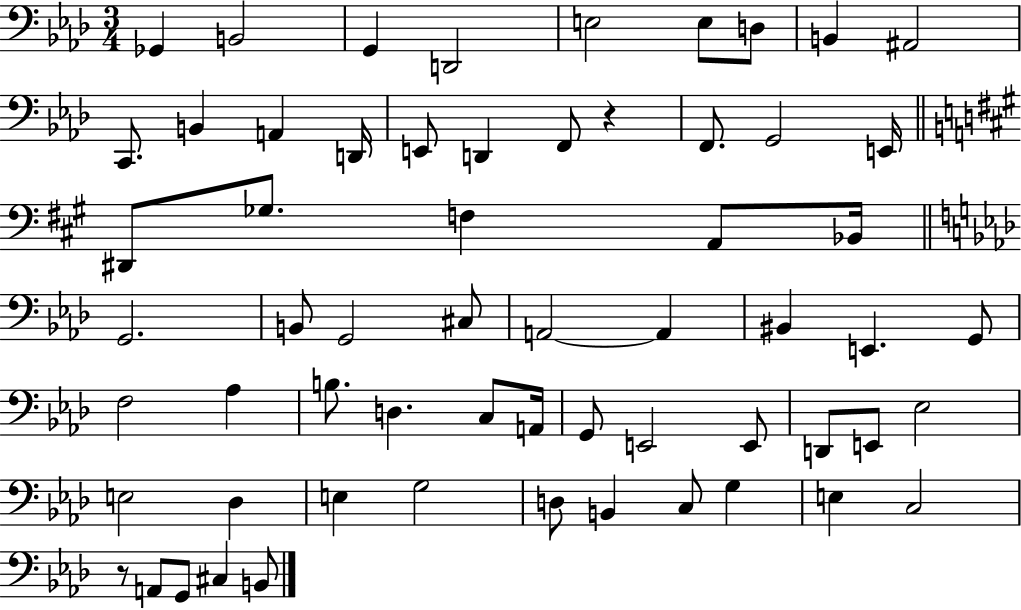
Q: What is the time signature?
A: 3/4